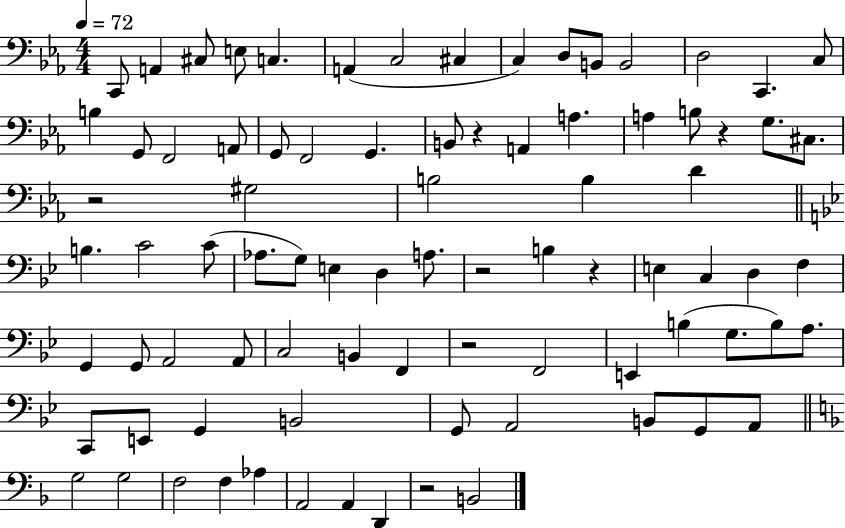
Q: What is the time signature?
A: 4/4